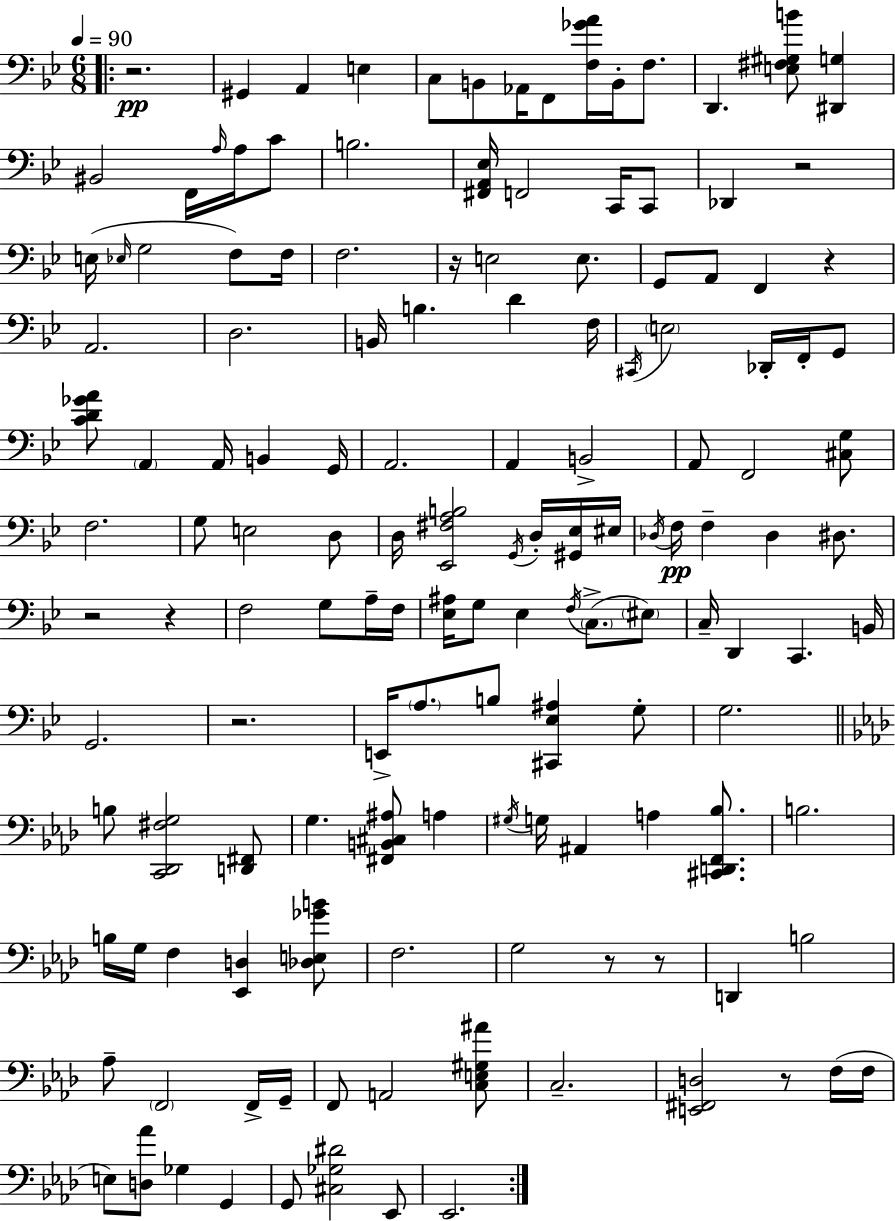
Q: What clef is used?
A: bass